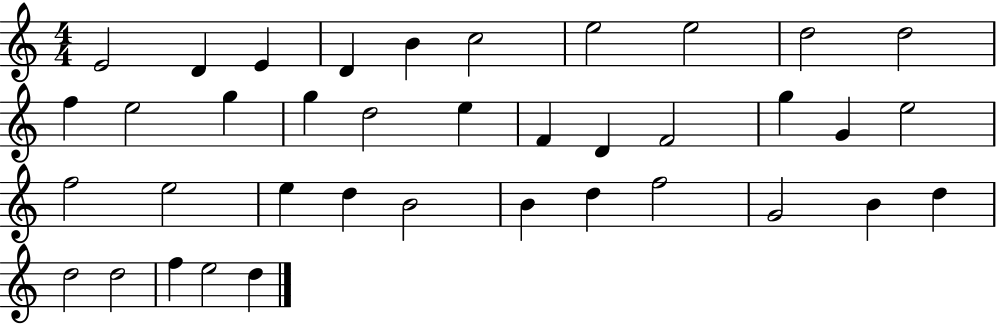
E4/h D4/q E4/q D4/q B4/q C5/h E5/h E5/h D5/h D5/h F5/q E5/h G5/q G5/q D5/h E5/q F4/q D4/q F4/h G5/q G4/q E5/h F5/h E5/h E5/q D5/q B4/h B4/q D5/q F5/h G4/h B4/q D5/q D5/h D5/h F5/q E5/h D5/q